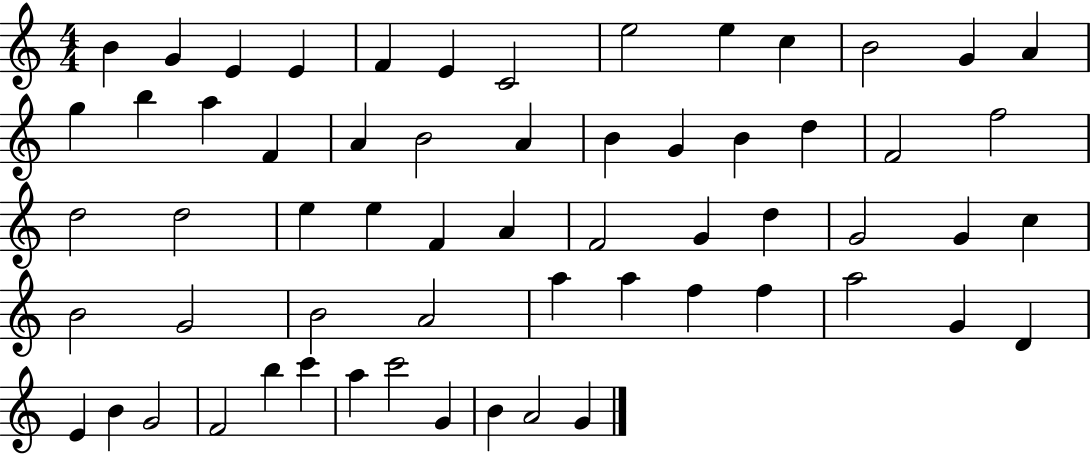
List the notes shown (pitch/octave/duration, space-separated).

B4/q G4/q E4/q E4/q F4/q E4/q C4/h E5/h E5/q C5/q B4/h G4/q A4/q G5/q B5/q A5/q F4/q A4/q B4/h A4/q B4/q G4/q B4/q D5/q F4/h F5/h D5/h D5/h E5/q E5/q F4/q A4/q F4/h G4/q D5/q G4/h G4/q C5/q B4/h G4/h B4/h A4/h A5/q A5/q F5/q F5/q A5/h G4/q D4/q E4/q B4/q G4/h F4/h B5/q C6/q A5/q C6/h G4/q B4/q A4/h G4/q